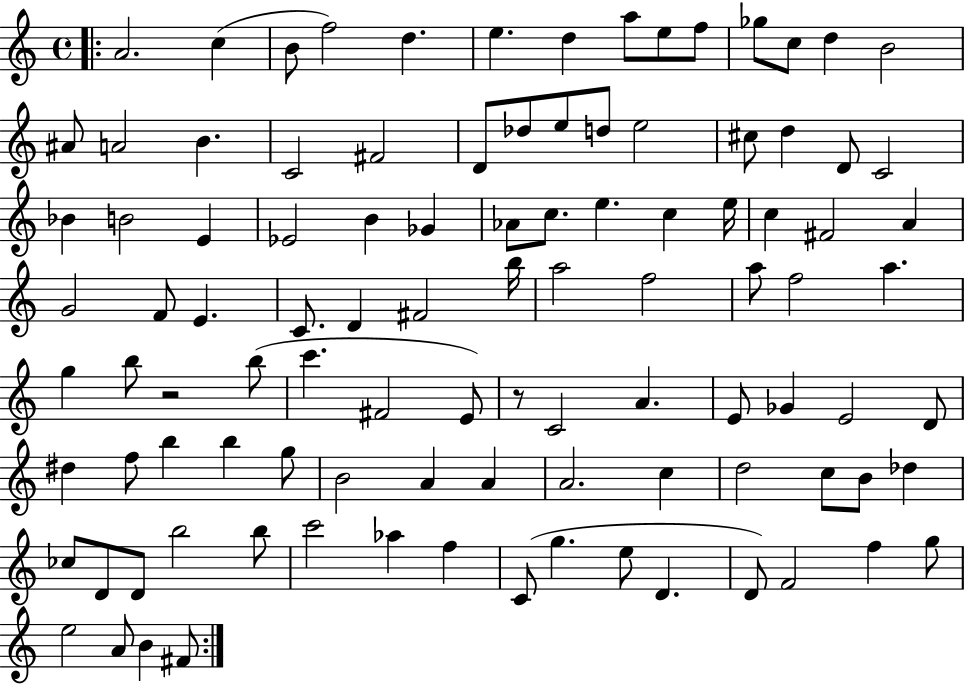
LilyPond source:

{
  \clef treble
  \time 4/4
  \defaultTimeSignature
  \key c \major
  \repeat volta 2 { \bar ".|:" a'2. c''4( | b'8 f''2) d''4. | e''4. d''4 a''8 e''8 f''8 | ges''8 c''8 d''4 b'2 | \break ais'8 a'2 b'4. | c'2 fis'2 | d'8 des''8 e''8 d''8 e''2 | cis''8 d''4 d'8 c'2 | \break bes'4 b'2 e'4 | ees'2 b'4 ges'4 | aes'8 c''8. e''4. c''4 e''16 | c''4 fis'2 a'4 | \break g'2 f'8 e'4. | c'8. d'4 fis'2 b''16 | a''2 f''2 | a''8 f''2 a''4. | \break g''4 b''8 r2 b''8( | c'''4. fis'2 e'8) | r8 c'2 a'4. | e'8 ges'4 e'2 d'8 | \break dis''4 f''8 b''4 b''4 g''8 | b'2 a'4 a'4 | a'2. c''4 | d''2 c''8 b'8 des''4 | \break ces''8 d'8 d'8 b''2 b''8 | c'''2 aes''4 f''4 | c'8( g''4. e''8 d'4. | d'8) f'2 f''4 g''8 | \break e''2 a'8 b'4 fis'8 | }
}